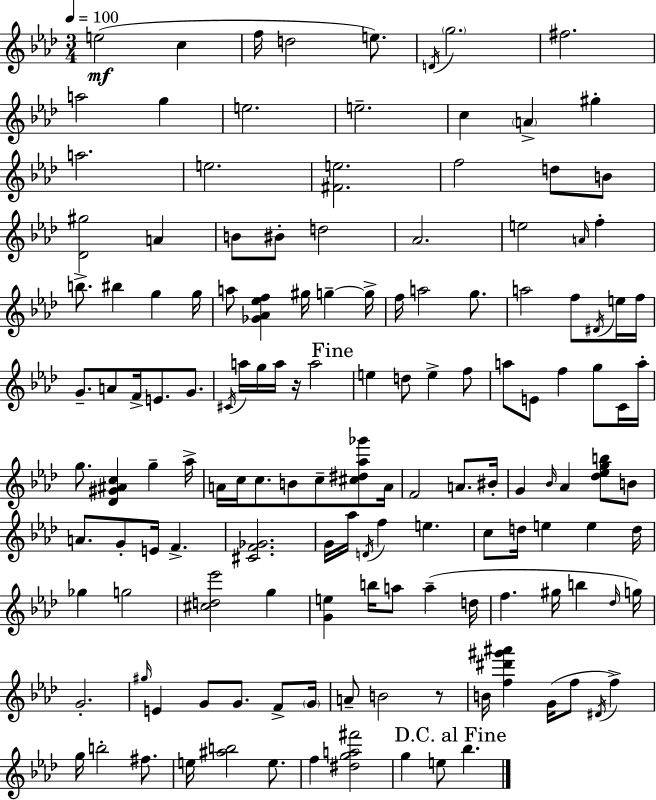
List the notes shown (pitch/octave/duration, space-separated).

E5/h C5/q F5/s D5/h E5/e. {D4/s} G5/h. F#5/h. A5/h G5/q E5/h. E5/h. C5/q A4/q G#5/q A5/h. E5/h. [F#4,E5]/h. F5/h D5/e B4/e [Db4,G#5]/h A4/q B4/e B#4/e D5/h Ab4/h. E5/h {A4/s} F5/q B5/e. B#5/q G5/q G5/s A5/e [Gb4,Ab4,Eb5,F5]/q G#5/s G5/q G5/s F5/s A5/h G5/e. A5/h F5/e {D#4/s} E5/s F5/s G4/e. A4/e F4/s E4/e. G4/e. {C#4/s} A5/s G5/s A5/s R/s A5/h E5/q D5/e E5/q F5/e A5/e E4/e F5/q G5/e C4/s A5/s G5/e. [Db4,G#4,A#4,C5]/q G5/q Ab5/s A4/s C5/s C5/e. B4/e C5/e [C#5,D#5,Ab5,Gb6]/e A4/s F4/h A4/e. B#4/s G4/q {Bb4/s} Ab4/q [Db5,Eb5,G5,B5]/e B4/e A4/e. G4/e E4/s F4/q. [C#4,F4,Gb4]/h. G4/s Ab5/s {D4/s} F5/q E5/q. C5/e D5/s E5/q E5/q D5/s Gb5/q G5/h [C#5,D5,Eb6]/h G5/q [G4,E5]/q B5/s A5/e A5/q D5/s F5/q. G#5/s B5/q {Db5/s} G5/s G4/h. {G#5/s} E4/q G4/e G4/e. F4/e G4/s A4/e B4/h R/e B4/s [F5,D#6,G#6,A#6]/q G4/s F5/e {D#4/s} F5/q G5/s B5/h F#5/e. E5/s [A#5,B5]/h E5/e. F5/q [D#5,G5,A5,F#6]/h G5/q E5/e Bb5/q.